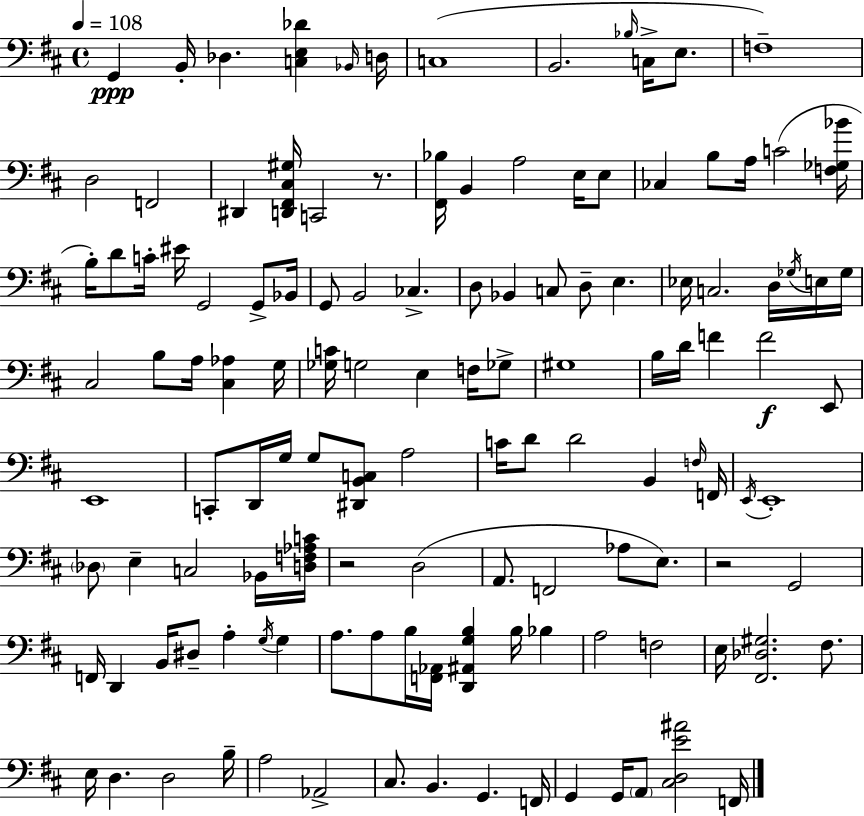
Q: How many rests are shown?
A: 3